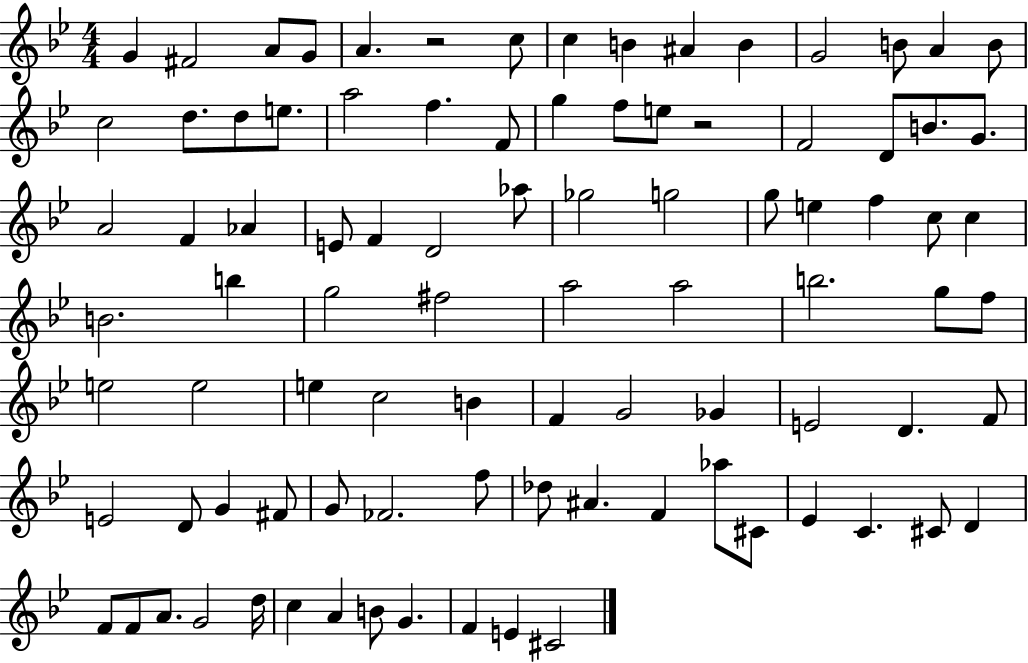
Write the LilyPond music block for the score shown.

{
  \clef treble
  \numericTimeSignature
  \time 4/4
  \key bes \major
  g'4 fis'2 a'8 g'8 | a'4. r2 c''8 | c''4 b'4 ais'4 b'4 | g'2 b'8 a'4 b'8 | \break c''2 d''8. d''8 e''8. | a''2 f''4. f'8 | g''4 f''8 e''8 r2 | f'2 d'8 b'8. g'8. | \break a'2 f'4 aes'4 | e'8 f'4 d'2 aes''8 | ges''2 g''2 | g''8 e''4 f''4 c''8 c''4 | \break b'2. b''4 | g''2 fis''2 | a''2 a''2 | b''2. g''8 f''8 | \break e''2 e''2 | e''4 c''2 b'4 | f'4 g'2 ges'4 | e'2 d'4. f'8 | \break e'2 d'8 g'4 fis'8 | g'8 fes'2. f''8 | des''8 ais'4. f'4 aes''8 cis'8 | ees'4 c'4. cis'8 d'4 | \break f'8 f'8 a'8. g'2 d''16 | c''4 a'4 b'8 g'4. | f'4 e'4 cis'2 | \bar "|."
}